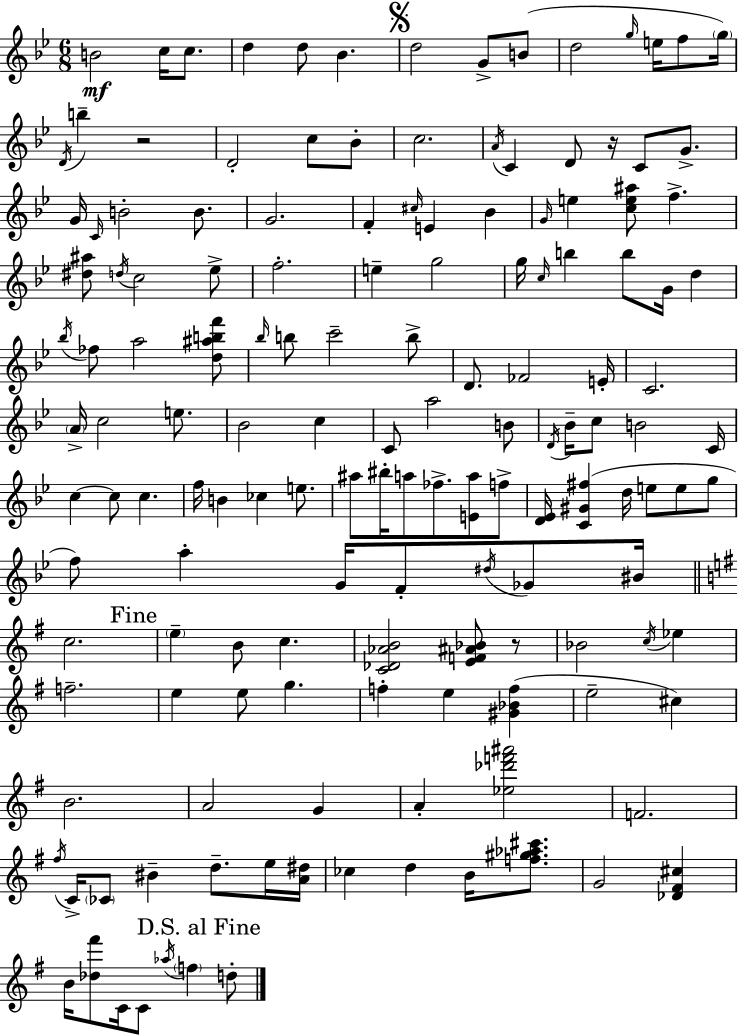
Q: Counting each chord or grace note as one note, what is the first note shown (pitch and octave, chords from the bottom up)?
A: B4